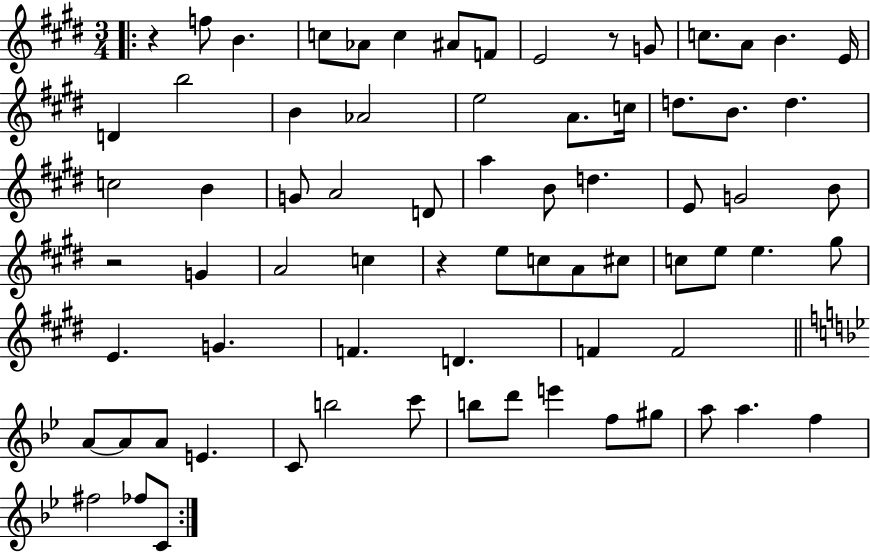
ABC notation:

X:1
T:
M:3/4
L:1/8
K:E
|: z2 =f B3 | =c _A =c2 ^A =F | E4 z =G | =c3/2 A B3 E/2 |
=D2 b4 | B2 _A4 | e4 A3/2 =c/2 | =d3/2 B3/2 =d3 |
=c4 B2 | =G A4 =D | a2 B =d3 | E =G4 B |
z4 =G2 | A4 =c2 | z2 e =c A ^c | =c e e3 g |
E3 =G3 | =F3 =D3 | =F2 =F4 ||
K:Bb
A- A A =E3 | C =b4 c' | =b d' =e'2 f ^g | a a3 f2 |
^f4 _f C :|